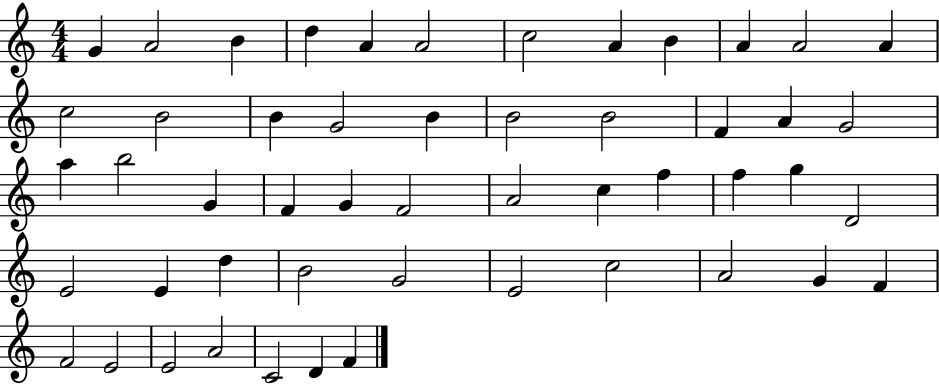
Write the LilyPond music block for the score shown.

{
  \clef treble
  \numericTimeSignature
  \time 4/4
  \key c \major
  g'4 a'2 b'4 | d''4 a'4 a'2 | c''2 a'4 b'4 | a'4 a'2 a'4 | \break c''2 b'2 | b'4 g'2 b'4 | b'2 b'2 | f'4 a'4 g'2 | \break a''4 b''2 g'4 | f'4 g'4 f'2 | a'2 c''4 f''4 | f''4 g''4 d'2 | \break e'2 e'4 d''4 | b'2 g'2 | e'2 c''2 | a'2 g'4 f'4 | \break f'2 e'2 | e'2 a'2 | c'2 d'4 f'4 | \bar "|."
}